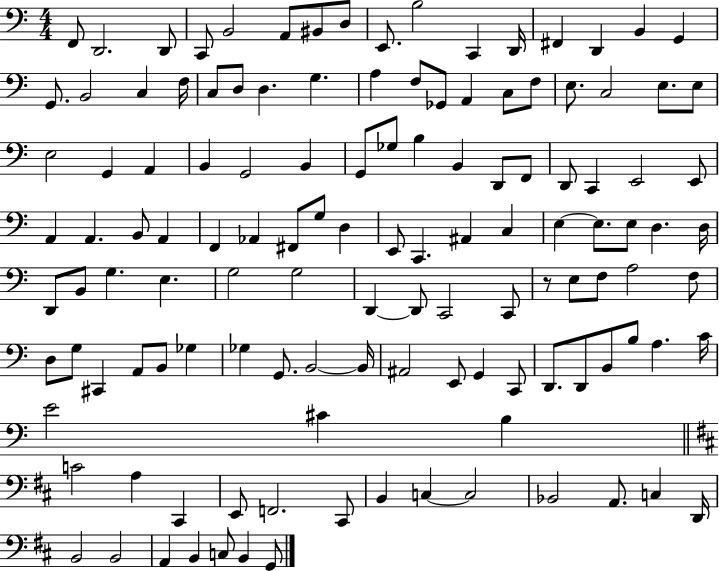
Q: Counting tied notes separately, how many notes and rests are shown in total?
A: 126